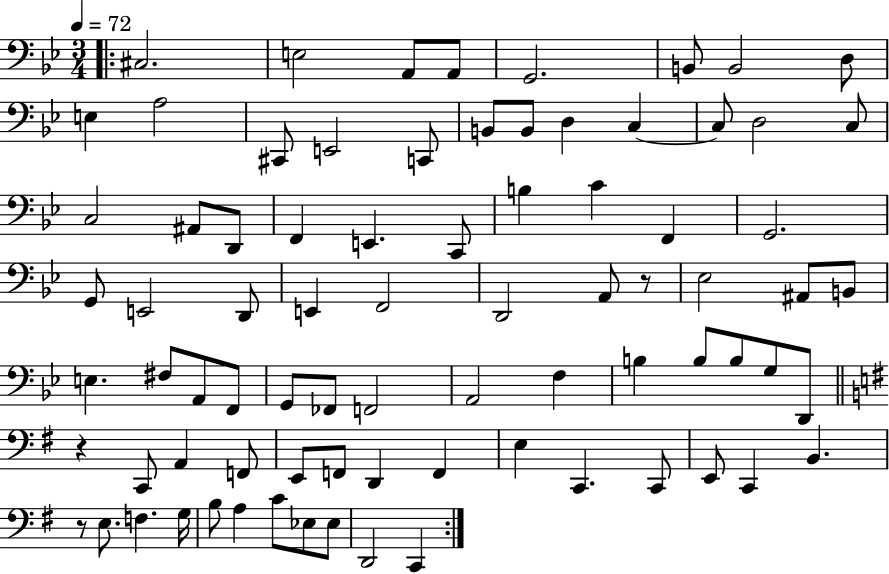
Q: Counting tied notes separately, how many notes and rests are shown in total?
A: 80